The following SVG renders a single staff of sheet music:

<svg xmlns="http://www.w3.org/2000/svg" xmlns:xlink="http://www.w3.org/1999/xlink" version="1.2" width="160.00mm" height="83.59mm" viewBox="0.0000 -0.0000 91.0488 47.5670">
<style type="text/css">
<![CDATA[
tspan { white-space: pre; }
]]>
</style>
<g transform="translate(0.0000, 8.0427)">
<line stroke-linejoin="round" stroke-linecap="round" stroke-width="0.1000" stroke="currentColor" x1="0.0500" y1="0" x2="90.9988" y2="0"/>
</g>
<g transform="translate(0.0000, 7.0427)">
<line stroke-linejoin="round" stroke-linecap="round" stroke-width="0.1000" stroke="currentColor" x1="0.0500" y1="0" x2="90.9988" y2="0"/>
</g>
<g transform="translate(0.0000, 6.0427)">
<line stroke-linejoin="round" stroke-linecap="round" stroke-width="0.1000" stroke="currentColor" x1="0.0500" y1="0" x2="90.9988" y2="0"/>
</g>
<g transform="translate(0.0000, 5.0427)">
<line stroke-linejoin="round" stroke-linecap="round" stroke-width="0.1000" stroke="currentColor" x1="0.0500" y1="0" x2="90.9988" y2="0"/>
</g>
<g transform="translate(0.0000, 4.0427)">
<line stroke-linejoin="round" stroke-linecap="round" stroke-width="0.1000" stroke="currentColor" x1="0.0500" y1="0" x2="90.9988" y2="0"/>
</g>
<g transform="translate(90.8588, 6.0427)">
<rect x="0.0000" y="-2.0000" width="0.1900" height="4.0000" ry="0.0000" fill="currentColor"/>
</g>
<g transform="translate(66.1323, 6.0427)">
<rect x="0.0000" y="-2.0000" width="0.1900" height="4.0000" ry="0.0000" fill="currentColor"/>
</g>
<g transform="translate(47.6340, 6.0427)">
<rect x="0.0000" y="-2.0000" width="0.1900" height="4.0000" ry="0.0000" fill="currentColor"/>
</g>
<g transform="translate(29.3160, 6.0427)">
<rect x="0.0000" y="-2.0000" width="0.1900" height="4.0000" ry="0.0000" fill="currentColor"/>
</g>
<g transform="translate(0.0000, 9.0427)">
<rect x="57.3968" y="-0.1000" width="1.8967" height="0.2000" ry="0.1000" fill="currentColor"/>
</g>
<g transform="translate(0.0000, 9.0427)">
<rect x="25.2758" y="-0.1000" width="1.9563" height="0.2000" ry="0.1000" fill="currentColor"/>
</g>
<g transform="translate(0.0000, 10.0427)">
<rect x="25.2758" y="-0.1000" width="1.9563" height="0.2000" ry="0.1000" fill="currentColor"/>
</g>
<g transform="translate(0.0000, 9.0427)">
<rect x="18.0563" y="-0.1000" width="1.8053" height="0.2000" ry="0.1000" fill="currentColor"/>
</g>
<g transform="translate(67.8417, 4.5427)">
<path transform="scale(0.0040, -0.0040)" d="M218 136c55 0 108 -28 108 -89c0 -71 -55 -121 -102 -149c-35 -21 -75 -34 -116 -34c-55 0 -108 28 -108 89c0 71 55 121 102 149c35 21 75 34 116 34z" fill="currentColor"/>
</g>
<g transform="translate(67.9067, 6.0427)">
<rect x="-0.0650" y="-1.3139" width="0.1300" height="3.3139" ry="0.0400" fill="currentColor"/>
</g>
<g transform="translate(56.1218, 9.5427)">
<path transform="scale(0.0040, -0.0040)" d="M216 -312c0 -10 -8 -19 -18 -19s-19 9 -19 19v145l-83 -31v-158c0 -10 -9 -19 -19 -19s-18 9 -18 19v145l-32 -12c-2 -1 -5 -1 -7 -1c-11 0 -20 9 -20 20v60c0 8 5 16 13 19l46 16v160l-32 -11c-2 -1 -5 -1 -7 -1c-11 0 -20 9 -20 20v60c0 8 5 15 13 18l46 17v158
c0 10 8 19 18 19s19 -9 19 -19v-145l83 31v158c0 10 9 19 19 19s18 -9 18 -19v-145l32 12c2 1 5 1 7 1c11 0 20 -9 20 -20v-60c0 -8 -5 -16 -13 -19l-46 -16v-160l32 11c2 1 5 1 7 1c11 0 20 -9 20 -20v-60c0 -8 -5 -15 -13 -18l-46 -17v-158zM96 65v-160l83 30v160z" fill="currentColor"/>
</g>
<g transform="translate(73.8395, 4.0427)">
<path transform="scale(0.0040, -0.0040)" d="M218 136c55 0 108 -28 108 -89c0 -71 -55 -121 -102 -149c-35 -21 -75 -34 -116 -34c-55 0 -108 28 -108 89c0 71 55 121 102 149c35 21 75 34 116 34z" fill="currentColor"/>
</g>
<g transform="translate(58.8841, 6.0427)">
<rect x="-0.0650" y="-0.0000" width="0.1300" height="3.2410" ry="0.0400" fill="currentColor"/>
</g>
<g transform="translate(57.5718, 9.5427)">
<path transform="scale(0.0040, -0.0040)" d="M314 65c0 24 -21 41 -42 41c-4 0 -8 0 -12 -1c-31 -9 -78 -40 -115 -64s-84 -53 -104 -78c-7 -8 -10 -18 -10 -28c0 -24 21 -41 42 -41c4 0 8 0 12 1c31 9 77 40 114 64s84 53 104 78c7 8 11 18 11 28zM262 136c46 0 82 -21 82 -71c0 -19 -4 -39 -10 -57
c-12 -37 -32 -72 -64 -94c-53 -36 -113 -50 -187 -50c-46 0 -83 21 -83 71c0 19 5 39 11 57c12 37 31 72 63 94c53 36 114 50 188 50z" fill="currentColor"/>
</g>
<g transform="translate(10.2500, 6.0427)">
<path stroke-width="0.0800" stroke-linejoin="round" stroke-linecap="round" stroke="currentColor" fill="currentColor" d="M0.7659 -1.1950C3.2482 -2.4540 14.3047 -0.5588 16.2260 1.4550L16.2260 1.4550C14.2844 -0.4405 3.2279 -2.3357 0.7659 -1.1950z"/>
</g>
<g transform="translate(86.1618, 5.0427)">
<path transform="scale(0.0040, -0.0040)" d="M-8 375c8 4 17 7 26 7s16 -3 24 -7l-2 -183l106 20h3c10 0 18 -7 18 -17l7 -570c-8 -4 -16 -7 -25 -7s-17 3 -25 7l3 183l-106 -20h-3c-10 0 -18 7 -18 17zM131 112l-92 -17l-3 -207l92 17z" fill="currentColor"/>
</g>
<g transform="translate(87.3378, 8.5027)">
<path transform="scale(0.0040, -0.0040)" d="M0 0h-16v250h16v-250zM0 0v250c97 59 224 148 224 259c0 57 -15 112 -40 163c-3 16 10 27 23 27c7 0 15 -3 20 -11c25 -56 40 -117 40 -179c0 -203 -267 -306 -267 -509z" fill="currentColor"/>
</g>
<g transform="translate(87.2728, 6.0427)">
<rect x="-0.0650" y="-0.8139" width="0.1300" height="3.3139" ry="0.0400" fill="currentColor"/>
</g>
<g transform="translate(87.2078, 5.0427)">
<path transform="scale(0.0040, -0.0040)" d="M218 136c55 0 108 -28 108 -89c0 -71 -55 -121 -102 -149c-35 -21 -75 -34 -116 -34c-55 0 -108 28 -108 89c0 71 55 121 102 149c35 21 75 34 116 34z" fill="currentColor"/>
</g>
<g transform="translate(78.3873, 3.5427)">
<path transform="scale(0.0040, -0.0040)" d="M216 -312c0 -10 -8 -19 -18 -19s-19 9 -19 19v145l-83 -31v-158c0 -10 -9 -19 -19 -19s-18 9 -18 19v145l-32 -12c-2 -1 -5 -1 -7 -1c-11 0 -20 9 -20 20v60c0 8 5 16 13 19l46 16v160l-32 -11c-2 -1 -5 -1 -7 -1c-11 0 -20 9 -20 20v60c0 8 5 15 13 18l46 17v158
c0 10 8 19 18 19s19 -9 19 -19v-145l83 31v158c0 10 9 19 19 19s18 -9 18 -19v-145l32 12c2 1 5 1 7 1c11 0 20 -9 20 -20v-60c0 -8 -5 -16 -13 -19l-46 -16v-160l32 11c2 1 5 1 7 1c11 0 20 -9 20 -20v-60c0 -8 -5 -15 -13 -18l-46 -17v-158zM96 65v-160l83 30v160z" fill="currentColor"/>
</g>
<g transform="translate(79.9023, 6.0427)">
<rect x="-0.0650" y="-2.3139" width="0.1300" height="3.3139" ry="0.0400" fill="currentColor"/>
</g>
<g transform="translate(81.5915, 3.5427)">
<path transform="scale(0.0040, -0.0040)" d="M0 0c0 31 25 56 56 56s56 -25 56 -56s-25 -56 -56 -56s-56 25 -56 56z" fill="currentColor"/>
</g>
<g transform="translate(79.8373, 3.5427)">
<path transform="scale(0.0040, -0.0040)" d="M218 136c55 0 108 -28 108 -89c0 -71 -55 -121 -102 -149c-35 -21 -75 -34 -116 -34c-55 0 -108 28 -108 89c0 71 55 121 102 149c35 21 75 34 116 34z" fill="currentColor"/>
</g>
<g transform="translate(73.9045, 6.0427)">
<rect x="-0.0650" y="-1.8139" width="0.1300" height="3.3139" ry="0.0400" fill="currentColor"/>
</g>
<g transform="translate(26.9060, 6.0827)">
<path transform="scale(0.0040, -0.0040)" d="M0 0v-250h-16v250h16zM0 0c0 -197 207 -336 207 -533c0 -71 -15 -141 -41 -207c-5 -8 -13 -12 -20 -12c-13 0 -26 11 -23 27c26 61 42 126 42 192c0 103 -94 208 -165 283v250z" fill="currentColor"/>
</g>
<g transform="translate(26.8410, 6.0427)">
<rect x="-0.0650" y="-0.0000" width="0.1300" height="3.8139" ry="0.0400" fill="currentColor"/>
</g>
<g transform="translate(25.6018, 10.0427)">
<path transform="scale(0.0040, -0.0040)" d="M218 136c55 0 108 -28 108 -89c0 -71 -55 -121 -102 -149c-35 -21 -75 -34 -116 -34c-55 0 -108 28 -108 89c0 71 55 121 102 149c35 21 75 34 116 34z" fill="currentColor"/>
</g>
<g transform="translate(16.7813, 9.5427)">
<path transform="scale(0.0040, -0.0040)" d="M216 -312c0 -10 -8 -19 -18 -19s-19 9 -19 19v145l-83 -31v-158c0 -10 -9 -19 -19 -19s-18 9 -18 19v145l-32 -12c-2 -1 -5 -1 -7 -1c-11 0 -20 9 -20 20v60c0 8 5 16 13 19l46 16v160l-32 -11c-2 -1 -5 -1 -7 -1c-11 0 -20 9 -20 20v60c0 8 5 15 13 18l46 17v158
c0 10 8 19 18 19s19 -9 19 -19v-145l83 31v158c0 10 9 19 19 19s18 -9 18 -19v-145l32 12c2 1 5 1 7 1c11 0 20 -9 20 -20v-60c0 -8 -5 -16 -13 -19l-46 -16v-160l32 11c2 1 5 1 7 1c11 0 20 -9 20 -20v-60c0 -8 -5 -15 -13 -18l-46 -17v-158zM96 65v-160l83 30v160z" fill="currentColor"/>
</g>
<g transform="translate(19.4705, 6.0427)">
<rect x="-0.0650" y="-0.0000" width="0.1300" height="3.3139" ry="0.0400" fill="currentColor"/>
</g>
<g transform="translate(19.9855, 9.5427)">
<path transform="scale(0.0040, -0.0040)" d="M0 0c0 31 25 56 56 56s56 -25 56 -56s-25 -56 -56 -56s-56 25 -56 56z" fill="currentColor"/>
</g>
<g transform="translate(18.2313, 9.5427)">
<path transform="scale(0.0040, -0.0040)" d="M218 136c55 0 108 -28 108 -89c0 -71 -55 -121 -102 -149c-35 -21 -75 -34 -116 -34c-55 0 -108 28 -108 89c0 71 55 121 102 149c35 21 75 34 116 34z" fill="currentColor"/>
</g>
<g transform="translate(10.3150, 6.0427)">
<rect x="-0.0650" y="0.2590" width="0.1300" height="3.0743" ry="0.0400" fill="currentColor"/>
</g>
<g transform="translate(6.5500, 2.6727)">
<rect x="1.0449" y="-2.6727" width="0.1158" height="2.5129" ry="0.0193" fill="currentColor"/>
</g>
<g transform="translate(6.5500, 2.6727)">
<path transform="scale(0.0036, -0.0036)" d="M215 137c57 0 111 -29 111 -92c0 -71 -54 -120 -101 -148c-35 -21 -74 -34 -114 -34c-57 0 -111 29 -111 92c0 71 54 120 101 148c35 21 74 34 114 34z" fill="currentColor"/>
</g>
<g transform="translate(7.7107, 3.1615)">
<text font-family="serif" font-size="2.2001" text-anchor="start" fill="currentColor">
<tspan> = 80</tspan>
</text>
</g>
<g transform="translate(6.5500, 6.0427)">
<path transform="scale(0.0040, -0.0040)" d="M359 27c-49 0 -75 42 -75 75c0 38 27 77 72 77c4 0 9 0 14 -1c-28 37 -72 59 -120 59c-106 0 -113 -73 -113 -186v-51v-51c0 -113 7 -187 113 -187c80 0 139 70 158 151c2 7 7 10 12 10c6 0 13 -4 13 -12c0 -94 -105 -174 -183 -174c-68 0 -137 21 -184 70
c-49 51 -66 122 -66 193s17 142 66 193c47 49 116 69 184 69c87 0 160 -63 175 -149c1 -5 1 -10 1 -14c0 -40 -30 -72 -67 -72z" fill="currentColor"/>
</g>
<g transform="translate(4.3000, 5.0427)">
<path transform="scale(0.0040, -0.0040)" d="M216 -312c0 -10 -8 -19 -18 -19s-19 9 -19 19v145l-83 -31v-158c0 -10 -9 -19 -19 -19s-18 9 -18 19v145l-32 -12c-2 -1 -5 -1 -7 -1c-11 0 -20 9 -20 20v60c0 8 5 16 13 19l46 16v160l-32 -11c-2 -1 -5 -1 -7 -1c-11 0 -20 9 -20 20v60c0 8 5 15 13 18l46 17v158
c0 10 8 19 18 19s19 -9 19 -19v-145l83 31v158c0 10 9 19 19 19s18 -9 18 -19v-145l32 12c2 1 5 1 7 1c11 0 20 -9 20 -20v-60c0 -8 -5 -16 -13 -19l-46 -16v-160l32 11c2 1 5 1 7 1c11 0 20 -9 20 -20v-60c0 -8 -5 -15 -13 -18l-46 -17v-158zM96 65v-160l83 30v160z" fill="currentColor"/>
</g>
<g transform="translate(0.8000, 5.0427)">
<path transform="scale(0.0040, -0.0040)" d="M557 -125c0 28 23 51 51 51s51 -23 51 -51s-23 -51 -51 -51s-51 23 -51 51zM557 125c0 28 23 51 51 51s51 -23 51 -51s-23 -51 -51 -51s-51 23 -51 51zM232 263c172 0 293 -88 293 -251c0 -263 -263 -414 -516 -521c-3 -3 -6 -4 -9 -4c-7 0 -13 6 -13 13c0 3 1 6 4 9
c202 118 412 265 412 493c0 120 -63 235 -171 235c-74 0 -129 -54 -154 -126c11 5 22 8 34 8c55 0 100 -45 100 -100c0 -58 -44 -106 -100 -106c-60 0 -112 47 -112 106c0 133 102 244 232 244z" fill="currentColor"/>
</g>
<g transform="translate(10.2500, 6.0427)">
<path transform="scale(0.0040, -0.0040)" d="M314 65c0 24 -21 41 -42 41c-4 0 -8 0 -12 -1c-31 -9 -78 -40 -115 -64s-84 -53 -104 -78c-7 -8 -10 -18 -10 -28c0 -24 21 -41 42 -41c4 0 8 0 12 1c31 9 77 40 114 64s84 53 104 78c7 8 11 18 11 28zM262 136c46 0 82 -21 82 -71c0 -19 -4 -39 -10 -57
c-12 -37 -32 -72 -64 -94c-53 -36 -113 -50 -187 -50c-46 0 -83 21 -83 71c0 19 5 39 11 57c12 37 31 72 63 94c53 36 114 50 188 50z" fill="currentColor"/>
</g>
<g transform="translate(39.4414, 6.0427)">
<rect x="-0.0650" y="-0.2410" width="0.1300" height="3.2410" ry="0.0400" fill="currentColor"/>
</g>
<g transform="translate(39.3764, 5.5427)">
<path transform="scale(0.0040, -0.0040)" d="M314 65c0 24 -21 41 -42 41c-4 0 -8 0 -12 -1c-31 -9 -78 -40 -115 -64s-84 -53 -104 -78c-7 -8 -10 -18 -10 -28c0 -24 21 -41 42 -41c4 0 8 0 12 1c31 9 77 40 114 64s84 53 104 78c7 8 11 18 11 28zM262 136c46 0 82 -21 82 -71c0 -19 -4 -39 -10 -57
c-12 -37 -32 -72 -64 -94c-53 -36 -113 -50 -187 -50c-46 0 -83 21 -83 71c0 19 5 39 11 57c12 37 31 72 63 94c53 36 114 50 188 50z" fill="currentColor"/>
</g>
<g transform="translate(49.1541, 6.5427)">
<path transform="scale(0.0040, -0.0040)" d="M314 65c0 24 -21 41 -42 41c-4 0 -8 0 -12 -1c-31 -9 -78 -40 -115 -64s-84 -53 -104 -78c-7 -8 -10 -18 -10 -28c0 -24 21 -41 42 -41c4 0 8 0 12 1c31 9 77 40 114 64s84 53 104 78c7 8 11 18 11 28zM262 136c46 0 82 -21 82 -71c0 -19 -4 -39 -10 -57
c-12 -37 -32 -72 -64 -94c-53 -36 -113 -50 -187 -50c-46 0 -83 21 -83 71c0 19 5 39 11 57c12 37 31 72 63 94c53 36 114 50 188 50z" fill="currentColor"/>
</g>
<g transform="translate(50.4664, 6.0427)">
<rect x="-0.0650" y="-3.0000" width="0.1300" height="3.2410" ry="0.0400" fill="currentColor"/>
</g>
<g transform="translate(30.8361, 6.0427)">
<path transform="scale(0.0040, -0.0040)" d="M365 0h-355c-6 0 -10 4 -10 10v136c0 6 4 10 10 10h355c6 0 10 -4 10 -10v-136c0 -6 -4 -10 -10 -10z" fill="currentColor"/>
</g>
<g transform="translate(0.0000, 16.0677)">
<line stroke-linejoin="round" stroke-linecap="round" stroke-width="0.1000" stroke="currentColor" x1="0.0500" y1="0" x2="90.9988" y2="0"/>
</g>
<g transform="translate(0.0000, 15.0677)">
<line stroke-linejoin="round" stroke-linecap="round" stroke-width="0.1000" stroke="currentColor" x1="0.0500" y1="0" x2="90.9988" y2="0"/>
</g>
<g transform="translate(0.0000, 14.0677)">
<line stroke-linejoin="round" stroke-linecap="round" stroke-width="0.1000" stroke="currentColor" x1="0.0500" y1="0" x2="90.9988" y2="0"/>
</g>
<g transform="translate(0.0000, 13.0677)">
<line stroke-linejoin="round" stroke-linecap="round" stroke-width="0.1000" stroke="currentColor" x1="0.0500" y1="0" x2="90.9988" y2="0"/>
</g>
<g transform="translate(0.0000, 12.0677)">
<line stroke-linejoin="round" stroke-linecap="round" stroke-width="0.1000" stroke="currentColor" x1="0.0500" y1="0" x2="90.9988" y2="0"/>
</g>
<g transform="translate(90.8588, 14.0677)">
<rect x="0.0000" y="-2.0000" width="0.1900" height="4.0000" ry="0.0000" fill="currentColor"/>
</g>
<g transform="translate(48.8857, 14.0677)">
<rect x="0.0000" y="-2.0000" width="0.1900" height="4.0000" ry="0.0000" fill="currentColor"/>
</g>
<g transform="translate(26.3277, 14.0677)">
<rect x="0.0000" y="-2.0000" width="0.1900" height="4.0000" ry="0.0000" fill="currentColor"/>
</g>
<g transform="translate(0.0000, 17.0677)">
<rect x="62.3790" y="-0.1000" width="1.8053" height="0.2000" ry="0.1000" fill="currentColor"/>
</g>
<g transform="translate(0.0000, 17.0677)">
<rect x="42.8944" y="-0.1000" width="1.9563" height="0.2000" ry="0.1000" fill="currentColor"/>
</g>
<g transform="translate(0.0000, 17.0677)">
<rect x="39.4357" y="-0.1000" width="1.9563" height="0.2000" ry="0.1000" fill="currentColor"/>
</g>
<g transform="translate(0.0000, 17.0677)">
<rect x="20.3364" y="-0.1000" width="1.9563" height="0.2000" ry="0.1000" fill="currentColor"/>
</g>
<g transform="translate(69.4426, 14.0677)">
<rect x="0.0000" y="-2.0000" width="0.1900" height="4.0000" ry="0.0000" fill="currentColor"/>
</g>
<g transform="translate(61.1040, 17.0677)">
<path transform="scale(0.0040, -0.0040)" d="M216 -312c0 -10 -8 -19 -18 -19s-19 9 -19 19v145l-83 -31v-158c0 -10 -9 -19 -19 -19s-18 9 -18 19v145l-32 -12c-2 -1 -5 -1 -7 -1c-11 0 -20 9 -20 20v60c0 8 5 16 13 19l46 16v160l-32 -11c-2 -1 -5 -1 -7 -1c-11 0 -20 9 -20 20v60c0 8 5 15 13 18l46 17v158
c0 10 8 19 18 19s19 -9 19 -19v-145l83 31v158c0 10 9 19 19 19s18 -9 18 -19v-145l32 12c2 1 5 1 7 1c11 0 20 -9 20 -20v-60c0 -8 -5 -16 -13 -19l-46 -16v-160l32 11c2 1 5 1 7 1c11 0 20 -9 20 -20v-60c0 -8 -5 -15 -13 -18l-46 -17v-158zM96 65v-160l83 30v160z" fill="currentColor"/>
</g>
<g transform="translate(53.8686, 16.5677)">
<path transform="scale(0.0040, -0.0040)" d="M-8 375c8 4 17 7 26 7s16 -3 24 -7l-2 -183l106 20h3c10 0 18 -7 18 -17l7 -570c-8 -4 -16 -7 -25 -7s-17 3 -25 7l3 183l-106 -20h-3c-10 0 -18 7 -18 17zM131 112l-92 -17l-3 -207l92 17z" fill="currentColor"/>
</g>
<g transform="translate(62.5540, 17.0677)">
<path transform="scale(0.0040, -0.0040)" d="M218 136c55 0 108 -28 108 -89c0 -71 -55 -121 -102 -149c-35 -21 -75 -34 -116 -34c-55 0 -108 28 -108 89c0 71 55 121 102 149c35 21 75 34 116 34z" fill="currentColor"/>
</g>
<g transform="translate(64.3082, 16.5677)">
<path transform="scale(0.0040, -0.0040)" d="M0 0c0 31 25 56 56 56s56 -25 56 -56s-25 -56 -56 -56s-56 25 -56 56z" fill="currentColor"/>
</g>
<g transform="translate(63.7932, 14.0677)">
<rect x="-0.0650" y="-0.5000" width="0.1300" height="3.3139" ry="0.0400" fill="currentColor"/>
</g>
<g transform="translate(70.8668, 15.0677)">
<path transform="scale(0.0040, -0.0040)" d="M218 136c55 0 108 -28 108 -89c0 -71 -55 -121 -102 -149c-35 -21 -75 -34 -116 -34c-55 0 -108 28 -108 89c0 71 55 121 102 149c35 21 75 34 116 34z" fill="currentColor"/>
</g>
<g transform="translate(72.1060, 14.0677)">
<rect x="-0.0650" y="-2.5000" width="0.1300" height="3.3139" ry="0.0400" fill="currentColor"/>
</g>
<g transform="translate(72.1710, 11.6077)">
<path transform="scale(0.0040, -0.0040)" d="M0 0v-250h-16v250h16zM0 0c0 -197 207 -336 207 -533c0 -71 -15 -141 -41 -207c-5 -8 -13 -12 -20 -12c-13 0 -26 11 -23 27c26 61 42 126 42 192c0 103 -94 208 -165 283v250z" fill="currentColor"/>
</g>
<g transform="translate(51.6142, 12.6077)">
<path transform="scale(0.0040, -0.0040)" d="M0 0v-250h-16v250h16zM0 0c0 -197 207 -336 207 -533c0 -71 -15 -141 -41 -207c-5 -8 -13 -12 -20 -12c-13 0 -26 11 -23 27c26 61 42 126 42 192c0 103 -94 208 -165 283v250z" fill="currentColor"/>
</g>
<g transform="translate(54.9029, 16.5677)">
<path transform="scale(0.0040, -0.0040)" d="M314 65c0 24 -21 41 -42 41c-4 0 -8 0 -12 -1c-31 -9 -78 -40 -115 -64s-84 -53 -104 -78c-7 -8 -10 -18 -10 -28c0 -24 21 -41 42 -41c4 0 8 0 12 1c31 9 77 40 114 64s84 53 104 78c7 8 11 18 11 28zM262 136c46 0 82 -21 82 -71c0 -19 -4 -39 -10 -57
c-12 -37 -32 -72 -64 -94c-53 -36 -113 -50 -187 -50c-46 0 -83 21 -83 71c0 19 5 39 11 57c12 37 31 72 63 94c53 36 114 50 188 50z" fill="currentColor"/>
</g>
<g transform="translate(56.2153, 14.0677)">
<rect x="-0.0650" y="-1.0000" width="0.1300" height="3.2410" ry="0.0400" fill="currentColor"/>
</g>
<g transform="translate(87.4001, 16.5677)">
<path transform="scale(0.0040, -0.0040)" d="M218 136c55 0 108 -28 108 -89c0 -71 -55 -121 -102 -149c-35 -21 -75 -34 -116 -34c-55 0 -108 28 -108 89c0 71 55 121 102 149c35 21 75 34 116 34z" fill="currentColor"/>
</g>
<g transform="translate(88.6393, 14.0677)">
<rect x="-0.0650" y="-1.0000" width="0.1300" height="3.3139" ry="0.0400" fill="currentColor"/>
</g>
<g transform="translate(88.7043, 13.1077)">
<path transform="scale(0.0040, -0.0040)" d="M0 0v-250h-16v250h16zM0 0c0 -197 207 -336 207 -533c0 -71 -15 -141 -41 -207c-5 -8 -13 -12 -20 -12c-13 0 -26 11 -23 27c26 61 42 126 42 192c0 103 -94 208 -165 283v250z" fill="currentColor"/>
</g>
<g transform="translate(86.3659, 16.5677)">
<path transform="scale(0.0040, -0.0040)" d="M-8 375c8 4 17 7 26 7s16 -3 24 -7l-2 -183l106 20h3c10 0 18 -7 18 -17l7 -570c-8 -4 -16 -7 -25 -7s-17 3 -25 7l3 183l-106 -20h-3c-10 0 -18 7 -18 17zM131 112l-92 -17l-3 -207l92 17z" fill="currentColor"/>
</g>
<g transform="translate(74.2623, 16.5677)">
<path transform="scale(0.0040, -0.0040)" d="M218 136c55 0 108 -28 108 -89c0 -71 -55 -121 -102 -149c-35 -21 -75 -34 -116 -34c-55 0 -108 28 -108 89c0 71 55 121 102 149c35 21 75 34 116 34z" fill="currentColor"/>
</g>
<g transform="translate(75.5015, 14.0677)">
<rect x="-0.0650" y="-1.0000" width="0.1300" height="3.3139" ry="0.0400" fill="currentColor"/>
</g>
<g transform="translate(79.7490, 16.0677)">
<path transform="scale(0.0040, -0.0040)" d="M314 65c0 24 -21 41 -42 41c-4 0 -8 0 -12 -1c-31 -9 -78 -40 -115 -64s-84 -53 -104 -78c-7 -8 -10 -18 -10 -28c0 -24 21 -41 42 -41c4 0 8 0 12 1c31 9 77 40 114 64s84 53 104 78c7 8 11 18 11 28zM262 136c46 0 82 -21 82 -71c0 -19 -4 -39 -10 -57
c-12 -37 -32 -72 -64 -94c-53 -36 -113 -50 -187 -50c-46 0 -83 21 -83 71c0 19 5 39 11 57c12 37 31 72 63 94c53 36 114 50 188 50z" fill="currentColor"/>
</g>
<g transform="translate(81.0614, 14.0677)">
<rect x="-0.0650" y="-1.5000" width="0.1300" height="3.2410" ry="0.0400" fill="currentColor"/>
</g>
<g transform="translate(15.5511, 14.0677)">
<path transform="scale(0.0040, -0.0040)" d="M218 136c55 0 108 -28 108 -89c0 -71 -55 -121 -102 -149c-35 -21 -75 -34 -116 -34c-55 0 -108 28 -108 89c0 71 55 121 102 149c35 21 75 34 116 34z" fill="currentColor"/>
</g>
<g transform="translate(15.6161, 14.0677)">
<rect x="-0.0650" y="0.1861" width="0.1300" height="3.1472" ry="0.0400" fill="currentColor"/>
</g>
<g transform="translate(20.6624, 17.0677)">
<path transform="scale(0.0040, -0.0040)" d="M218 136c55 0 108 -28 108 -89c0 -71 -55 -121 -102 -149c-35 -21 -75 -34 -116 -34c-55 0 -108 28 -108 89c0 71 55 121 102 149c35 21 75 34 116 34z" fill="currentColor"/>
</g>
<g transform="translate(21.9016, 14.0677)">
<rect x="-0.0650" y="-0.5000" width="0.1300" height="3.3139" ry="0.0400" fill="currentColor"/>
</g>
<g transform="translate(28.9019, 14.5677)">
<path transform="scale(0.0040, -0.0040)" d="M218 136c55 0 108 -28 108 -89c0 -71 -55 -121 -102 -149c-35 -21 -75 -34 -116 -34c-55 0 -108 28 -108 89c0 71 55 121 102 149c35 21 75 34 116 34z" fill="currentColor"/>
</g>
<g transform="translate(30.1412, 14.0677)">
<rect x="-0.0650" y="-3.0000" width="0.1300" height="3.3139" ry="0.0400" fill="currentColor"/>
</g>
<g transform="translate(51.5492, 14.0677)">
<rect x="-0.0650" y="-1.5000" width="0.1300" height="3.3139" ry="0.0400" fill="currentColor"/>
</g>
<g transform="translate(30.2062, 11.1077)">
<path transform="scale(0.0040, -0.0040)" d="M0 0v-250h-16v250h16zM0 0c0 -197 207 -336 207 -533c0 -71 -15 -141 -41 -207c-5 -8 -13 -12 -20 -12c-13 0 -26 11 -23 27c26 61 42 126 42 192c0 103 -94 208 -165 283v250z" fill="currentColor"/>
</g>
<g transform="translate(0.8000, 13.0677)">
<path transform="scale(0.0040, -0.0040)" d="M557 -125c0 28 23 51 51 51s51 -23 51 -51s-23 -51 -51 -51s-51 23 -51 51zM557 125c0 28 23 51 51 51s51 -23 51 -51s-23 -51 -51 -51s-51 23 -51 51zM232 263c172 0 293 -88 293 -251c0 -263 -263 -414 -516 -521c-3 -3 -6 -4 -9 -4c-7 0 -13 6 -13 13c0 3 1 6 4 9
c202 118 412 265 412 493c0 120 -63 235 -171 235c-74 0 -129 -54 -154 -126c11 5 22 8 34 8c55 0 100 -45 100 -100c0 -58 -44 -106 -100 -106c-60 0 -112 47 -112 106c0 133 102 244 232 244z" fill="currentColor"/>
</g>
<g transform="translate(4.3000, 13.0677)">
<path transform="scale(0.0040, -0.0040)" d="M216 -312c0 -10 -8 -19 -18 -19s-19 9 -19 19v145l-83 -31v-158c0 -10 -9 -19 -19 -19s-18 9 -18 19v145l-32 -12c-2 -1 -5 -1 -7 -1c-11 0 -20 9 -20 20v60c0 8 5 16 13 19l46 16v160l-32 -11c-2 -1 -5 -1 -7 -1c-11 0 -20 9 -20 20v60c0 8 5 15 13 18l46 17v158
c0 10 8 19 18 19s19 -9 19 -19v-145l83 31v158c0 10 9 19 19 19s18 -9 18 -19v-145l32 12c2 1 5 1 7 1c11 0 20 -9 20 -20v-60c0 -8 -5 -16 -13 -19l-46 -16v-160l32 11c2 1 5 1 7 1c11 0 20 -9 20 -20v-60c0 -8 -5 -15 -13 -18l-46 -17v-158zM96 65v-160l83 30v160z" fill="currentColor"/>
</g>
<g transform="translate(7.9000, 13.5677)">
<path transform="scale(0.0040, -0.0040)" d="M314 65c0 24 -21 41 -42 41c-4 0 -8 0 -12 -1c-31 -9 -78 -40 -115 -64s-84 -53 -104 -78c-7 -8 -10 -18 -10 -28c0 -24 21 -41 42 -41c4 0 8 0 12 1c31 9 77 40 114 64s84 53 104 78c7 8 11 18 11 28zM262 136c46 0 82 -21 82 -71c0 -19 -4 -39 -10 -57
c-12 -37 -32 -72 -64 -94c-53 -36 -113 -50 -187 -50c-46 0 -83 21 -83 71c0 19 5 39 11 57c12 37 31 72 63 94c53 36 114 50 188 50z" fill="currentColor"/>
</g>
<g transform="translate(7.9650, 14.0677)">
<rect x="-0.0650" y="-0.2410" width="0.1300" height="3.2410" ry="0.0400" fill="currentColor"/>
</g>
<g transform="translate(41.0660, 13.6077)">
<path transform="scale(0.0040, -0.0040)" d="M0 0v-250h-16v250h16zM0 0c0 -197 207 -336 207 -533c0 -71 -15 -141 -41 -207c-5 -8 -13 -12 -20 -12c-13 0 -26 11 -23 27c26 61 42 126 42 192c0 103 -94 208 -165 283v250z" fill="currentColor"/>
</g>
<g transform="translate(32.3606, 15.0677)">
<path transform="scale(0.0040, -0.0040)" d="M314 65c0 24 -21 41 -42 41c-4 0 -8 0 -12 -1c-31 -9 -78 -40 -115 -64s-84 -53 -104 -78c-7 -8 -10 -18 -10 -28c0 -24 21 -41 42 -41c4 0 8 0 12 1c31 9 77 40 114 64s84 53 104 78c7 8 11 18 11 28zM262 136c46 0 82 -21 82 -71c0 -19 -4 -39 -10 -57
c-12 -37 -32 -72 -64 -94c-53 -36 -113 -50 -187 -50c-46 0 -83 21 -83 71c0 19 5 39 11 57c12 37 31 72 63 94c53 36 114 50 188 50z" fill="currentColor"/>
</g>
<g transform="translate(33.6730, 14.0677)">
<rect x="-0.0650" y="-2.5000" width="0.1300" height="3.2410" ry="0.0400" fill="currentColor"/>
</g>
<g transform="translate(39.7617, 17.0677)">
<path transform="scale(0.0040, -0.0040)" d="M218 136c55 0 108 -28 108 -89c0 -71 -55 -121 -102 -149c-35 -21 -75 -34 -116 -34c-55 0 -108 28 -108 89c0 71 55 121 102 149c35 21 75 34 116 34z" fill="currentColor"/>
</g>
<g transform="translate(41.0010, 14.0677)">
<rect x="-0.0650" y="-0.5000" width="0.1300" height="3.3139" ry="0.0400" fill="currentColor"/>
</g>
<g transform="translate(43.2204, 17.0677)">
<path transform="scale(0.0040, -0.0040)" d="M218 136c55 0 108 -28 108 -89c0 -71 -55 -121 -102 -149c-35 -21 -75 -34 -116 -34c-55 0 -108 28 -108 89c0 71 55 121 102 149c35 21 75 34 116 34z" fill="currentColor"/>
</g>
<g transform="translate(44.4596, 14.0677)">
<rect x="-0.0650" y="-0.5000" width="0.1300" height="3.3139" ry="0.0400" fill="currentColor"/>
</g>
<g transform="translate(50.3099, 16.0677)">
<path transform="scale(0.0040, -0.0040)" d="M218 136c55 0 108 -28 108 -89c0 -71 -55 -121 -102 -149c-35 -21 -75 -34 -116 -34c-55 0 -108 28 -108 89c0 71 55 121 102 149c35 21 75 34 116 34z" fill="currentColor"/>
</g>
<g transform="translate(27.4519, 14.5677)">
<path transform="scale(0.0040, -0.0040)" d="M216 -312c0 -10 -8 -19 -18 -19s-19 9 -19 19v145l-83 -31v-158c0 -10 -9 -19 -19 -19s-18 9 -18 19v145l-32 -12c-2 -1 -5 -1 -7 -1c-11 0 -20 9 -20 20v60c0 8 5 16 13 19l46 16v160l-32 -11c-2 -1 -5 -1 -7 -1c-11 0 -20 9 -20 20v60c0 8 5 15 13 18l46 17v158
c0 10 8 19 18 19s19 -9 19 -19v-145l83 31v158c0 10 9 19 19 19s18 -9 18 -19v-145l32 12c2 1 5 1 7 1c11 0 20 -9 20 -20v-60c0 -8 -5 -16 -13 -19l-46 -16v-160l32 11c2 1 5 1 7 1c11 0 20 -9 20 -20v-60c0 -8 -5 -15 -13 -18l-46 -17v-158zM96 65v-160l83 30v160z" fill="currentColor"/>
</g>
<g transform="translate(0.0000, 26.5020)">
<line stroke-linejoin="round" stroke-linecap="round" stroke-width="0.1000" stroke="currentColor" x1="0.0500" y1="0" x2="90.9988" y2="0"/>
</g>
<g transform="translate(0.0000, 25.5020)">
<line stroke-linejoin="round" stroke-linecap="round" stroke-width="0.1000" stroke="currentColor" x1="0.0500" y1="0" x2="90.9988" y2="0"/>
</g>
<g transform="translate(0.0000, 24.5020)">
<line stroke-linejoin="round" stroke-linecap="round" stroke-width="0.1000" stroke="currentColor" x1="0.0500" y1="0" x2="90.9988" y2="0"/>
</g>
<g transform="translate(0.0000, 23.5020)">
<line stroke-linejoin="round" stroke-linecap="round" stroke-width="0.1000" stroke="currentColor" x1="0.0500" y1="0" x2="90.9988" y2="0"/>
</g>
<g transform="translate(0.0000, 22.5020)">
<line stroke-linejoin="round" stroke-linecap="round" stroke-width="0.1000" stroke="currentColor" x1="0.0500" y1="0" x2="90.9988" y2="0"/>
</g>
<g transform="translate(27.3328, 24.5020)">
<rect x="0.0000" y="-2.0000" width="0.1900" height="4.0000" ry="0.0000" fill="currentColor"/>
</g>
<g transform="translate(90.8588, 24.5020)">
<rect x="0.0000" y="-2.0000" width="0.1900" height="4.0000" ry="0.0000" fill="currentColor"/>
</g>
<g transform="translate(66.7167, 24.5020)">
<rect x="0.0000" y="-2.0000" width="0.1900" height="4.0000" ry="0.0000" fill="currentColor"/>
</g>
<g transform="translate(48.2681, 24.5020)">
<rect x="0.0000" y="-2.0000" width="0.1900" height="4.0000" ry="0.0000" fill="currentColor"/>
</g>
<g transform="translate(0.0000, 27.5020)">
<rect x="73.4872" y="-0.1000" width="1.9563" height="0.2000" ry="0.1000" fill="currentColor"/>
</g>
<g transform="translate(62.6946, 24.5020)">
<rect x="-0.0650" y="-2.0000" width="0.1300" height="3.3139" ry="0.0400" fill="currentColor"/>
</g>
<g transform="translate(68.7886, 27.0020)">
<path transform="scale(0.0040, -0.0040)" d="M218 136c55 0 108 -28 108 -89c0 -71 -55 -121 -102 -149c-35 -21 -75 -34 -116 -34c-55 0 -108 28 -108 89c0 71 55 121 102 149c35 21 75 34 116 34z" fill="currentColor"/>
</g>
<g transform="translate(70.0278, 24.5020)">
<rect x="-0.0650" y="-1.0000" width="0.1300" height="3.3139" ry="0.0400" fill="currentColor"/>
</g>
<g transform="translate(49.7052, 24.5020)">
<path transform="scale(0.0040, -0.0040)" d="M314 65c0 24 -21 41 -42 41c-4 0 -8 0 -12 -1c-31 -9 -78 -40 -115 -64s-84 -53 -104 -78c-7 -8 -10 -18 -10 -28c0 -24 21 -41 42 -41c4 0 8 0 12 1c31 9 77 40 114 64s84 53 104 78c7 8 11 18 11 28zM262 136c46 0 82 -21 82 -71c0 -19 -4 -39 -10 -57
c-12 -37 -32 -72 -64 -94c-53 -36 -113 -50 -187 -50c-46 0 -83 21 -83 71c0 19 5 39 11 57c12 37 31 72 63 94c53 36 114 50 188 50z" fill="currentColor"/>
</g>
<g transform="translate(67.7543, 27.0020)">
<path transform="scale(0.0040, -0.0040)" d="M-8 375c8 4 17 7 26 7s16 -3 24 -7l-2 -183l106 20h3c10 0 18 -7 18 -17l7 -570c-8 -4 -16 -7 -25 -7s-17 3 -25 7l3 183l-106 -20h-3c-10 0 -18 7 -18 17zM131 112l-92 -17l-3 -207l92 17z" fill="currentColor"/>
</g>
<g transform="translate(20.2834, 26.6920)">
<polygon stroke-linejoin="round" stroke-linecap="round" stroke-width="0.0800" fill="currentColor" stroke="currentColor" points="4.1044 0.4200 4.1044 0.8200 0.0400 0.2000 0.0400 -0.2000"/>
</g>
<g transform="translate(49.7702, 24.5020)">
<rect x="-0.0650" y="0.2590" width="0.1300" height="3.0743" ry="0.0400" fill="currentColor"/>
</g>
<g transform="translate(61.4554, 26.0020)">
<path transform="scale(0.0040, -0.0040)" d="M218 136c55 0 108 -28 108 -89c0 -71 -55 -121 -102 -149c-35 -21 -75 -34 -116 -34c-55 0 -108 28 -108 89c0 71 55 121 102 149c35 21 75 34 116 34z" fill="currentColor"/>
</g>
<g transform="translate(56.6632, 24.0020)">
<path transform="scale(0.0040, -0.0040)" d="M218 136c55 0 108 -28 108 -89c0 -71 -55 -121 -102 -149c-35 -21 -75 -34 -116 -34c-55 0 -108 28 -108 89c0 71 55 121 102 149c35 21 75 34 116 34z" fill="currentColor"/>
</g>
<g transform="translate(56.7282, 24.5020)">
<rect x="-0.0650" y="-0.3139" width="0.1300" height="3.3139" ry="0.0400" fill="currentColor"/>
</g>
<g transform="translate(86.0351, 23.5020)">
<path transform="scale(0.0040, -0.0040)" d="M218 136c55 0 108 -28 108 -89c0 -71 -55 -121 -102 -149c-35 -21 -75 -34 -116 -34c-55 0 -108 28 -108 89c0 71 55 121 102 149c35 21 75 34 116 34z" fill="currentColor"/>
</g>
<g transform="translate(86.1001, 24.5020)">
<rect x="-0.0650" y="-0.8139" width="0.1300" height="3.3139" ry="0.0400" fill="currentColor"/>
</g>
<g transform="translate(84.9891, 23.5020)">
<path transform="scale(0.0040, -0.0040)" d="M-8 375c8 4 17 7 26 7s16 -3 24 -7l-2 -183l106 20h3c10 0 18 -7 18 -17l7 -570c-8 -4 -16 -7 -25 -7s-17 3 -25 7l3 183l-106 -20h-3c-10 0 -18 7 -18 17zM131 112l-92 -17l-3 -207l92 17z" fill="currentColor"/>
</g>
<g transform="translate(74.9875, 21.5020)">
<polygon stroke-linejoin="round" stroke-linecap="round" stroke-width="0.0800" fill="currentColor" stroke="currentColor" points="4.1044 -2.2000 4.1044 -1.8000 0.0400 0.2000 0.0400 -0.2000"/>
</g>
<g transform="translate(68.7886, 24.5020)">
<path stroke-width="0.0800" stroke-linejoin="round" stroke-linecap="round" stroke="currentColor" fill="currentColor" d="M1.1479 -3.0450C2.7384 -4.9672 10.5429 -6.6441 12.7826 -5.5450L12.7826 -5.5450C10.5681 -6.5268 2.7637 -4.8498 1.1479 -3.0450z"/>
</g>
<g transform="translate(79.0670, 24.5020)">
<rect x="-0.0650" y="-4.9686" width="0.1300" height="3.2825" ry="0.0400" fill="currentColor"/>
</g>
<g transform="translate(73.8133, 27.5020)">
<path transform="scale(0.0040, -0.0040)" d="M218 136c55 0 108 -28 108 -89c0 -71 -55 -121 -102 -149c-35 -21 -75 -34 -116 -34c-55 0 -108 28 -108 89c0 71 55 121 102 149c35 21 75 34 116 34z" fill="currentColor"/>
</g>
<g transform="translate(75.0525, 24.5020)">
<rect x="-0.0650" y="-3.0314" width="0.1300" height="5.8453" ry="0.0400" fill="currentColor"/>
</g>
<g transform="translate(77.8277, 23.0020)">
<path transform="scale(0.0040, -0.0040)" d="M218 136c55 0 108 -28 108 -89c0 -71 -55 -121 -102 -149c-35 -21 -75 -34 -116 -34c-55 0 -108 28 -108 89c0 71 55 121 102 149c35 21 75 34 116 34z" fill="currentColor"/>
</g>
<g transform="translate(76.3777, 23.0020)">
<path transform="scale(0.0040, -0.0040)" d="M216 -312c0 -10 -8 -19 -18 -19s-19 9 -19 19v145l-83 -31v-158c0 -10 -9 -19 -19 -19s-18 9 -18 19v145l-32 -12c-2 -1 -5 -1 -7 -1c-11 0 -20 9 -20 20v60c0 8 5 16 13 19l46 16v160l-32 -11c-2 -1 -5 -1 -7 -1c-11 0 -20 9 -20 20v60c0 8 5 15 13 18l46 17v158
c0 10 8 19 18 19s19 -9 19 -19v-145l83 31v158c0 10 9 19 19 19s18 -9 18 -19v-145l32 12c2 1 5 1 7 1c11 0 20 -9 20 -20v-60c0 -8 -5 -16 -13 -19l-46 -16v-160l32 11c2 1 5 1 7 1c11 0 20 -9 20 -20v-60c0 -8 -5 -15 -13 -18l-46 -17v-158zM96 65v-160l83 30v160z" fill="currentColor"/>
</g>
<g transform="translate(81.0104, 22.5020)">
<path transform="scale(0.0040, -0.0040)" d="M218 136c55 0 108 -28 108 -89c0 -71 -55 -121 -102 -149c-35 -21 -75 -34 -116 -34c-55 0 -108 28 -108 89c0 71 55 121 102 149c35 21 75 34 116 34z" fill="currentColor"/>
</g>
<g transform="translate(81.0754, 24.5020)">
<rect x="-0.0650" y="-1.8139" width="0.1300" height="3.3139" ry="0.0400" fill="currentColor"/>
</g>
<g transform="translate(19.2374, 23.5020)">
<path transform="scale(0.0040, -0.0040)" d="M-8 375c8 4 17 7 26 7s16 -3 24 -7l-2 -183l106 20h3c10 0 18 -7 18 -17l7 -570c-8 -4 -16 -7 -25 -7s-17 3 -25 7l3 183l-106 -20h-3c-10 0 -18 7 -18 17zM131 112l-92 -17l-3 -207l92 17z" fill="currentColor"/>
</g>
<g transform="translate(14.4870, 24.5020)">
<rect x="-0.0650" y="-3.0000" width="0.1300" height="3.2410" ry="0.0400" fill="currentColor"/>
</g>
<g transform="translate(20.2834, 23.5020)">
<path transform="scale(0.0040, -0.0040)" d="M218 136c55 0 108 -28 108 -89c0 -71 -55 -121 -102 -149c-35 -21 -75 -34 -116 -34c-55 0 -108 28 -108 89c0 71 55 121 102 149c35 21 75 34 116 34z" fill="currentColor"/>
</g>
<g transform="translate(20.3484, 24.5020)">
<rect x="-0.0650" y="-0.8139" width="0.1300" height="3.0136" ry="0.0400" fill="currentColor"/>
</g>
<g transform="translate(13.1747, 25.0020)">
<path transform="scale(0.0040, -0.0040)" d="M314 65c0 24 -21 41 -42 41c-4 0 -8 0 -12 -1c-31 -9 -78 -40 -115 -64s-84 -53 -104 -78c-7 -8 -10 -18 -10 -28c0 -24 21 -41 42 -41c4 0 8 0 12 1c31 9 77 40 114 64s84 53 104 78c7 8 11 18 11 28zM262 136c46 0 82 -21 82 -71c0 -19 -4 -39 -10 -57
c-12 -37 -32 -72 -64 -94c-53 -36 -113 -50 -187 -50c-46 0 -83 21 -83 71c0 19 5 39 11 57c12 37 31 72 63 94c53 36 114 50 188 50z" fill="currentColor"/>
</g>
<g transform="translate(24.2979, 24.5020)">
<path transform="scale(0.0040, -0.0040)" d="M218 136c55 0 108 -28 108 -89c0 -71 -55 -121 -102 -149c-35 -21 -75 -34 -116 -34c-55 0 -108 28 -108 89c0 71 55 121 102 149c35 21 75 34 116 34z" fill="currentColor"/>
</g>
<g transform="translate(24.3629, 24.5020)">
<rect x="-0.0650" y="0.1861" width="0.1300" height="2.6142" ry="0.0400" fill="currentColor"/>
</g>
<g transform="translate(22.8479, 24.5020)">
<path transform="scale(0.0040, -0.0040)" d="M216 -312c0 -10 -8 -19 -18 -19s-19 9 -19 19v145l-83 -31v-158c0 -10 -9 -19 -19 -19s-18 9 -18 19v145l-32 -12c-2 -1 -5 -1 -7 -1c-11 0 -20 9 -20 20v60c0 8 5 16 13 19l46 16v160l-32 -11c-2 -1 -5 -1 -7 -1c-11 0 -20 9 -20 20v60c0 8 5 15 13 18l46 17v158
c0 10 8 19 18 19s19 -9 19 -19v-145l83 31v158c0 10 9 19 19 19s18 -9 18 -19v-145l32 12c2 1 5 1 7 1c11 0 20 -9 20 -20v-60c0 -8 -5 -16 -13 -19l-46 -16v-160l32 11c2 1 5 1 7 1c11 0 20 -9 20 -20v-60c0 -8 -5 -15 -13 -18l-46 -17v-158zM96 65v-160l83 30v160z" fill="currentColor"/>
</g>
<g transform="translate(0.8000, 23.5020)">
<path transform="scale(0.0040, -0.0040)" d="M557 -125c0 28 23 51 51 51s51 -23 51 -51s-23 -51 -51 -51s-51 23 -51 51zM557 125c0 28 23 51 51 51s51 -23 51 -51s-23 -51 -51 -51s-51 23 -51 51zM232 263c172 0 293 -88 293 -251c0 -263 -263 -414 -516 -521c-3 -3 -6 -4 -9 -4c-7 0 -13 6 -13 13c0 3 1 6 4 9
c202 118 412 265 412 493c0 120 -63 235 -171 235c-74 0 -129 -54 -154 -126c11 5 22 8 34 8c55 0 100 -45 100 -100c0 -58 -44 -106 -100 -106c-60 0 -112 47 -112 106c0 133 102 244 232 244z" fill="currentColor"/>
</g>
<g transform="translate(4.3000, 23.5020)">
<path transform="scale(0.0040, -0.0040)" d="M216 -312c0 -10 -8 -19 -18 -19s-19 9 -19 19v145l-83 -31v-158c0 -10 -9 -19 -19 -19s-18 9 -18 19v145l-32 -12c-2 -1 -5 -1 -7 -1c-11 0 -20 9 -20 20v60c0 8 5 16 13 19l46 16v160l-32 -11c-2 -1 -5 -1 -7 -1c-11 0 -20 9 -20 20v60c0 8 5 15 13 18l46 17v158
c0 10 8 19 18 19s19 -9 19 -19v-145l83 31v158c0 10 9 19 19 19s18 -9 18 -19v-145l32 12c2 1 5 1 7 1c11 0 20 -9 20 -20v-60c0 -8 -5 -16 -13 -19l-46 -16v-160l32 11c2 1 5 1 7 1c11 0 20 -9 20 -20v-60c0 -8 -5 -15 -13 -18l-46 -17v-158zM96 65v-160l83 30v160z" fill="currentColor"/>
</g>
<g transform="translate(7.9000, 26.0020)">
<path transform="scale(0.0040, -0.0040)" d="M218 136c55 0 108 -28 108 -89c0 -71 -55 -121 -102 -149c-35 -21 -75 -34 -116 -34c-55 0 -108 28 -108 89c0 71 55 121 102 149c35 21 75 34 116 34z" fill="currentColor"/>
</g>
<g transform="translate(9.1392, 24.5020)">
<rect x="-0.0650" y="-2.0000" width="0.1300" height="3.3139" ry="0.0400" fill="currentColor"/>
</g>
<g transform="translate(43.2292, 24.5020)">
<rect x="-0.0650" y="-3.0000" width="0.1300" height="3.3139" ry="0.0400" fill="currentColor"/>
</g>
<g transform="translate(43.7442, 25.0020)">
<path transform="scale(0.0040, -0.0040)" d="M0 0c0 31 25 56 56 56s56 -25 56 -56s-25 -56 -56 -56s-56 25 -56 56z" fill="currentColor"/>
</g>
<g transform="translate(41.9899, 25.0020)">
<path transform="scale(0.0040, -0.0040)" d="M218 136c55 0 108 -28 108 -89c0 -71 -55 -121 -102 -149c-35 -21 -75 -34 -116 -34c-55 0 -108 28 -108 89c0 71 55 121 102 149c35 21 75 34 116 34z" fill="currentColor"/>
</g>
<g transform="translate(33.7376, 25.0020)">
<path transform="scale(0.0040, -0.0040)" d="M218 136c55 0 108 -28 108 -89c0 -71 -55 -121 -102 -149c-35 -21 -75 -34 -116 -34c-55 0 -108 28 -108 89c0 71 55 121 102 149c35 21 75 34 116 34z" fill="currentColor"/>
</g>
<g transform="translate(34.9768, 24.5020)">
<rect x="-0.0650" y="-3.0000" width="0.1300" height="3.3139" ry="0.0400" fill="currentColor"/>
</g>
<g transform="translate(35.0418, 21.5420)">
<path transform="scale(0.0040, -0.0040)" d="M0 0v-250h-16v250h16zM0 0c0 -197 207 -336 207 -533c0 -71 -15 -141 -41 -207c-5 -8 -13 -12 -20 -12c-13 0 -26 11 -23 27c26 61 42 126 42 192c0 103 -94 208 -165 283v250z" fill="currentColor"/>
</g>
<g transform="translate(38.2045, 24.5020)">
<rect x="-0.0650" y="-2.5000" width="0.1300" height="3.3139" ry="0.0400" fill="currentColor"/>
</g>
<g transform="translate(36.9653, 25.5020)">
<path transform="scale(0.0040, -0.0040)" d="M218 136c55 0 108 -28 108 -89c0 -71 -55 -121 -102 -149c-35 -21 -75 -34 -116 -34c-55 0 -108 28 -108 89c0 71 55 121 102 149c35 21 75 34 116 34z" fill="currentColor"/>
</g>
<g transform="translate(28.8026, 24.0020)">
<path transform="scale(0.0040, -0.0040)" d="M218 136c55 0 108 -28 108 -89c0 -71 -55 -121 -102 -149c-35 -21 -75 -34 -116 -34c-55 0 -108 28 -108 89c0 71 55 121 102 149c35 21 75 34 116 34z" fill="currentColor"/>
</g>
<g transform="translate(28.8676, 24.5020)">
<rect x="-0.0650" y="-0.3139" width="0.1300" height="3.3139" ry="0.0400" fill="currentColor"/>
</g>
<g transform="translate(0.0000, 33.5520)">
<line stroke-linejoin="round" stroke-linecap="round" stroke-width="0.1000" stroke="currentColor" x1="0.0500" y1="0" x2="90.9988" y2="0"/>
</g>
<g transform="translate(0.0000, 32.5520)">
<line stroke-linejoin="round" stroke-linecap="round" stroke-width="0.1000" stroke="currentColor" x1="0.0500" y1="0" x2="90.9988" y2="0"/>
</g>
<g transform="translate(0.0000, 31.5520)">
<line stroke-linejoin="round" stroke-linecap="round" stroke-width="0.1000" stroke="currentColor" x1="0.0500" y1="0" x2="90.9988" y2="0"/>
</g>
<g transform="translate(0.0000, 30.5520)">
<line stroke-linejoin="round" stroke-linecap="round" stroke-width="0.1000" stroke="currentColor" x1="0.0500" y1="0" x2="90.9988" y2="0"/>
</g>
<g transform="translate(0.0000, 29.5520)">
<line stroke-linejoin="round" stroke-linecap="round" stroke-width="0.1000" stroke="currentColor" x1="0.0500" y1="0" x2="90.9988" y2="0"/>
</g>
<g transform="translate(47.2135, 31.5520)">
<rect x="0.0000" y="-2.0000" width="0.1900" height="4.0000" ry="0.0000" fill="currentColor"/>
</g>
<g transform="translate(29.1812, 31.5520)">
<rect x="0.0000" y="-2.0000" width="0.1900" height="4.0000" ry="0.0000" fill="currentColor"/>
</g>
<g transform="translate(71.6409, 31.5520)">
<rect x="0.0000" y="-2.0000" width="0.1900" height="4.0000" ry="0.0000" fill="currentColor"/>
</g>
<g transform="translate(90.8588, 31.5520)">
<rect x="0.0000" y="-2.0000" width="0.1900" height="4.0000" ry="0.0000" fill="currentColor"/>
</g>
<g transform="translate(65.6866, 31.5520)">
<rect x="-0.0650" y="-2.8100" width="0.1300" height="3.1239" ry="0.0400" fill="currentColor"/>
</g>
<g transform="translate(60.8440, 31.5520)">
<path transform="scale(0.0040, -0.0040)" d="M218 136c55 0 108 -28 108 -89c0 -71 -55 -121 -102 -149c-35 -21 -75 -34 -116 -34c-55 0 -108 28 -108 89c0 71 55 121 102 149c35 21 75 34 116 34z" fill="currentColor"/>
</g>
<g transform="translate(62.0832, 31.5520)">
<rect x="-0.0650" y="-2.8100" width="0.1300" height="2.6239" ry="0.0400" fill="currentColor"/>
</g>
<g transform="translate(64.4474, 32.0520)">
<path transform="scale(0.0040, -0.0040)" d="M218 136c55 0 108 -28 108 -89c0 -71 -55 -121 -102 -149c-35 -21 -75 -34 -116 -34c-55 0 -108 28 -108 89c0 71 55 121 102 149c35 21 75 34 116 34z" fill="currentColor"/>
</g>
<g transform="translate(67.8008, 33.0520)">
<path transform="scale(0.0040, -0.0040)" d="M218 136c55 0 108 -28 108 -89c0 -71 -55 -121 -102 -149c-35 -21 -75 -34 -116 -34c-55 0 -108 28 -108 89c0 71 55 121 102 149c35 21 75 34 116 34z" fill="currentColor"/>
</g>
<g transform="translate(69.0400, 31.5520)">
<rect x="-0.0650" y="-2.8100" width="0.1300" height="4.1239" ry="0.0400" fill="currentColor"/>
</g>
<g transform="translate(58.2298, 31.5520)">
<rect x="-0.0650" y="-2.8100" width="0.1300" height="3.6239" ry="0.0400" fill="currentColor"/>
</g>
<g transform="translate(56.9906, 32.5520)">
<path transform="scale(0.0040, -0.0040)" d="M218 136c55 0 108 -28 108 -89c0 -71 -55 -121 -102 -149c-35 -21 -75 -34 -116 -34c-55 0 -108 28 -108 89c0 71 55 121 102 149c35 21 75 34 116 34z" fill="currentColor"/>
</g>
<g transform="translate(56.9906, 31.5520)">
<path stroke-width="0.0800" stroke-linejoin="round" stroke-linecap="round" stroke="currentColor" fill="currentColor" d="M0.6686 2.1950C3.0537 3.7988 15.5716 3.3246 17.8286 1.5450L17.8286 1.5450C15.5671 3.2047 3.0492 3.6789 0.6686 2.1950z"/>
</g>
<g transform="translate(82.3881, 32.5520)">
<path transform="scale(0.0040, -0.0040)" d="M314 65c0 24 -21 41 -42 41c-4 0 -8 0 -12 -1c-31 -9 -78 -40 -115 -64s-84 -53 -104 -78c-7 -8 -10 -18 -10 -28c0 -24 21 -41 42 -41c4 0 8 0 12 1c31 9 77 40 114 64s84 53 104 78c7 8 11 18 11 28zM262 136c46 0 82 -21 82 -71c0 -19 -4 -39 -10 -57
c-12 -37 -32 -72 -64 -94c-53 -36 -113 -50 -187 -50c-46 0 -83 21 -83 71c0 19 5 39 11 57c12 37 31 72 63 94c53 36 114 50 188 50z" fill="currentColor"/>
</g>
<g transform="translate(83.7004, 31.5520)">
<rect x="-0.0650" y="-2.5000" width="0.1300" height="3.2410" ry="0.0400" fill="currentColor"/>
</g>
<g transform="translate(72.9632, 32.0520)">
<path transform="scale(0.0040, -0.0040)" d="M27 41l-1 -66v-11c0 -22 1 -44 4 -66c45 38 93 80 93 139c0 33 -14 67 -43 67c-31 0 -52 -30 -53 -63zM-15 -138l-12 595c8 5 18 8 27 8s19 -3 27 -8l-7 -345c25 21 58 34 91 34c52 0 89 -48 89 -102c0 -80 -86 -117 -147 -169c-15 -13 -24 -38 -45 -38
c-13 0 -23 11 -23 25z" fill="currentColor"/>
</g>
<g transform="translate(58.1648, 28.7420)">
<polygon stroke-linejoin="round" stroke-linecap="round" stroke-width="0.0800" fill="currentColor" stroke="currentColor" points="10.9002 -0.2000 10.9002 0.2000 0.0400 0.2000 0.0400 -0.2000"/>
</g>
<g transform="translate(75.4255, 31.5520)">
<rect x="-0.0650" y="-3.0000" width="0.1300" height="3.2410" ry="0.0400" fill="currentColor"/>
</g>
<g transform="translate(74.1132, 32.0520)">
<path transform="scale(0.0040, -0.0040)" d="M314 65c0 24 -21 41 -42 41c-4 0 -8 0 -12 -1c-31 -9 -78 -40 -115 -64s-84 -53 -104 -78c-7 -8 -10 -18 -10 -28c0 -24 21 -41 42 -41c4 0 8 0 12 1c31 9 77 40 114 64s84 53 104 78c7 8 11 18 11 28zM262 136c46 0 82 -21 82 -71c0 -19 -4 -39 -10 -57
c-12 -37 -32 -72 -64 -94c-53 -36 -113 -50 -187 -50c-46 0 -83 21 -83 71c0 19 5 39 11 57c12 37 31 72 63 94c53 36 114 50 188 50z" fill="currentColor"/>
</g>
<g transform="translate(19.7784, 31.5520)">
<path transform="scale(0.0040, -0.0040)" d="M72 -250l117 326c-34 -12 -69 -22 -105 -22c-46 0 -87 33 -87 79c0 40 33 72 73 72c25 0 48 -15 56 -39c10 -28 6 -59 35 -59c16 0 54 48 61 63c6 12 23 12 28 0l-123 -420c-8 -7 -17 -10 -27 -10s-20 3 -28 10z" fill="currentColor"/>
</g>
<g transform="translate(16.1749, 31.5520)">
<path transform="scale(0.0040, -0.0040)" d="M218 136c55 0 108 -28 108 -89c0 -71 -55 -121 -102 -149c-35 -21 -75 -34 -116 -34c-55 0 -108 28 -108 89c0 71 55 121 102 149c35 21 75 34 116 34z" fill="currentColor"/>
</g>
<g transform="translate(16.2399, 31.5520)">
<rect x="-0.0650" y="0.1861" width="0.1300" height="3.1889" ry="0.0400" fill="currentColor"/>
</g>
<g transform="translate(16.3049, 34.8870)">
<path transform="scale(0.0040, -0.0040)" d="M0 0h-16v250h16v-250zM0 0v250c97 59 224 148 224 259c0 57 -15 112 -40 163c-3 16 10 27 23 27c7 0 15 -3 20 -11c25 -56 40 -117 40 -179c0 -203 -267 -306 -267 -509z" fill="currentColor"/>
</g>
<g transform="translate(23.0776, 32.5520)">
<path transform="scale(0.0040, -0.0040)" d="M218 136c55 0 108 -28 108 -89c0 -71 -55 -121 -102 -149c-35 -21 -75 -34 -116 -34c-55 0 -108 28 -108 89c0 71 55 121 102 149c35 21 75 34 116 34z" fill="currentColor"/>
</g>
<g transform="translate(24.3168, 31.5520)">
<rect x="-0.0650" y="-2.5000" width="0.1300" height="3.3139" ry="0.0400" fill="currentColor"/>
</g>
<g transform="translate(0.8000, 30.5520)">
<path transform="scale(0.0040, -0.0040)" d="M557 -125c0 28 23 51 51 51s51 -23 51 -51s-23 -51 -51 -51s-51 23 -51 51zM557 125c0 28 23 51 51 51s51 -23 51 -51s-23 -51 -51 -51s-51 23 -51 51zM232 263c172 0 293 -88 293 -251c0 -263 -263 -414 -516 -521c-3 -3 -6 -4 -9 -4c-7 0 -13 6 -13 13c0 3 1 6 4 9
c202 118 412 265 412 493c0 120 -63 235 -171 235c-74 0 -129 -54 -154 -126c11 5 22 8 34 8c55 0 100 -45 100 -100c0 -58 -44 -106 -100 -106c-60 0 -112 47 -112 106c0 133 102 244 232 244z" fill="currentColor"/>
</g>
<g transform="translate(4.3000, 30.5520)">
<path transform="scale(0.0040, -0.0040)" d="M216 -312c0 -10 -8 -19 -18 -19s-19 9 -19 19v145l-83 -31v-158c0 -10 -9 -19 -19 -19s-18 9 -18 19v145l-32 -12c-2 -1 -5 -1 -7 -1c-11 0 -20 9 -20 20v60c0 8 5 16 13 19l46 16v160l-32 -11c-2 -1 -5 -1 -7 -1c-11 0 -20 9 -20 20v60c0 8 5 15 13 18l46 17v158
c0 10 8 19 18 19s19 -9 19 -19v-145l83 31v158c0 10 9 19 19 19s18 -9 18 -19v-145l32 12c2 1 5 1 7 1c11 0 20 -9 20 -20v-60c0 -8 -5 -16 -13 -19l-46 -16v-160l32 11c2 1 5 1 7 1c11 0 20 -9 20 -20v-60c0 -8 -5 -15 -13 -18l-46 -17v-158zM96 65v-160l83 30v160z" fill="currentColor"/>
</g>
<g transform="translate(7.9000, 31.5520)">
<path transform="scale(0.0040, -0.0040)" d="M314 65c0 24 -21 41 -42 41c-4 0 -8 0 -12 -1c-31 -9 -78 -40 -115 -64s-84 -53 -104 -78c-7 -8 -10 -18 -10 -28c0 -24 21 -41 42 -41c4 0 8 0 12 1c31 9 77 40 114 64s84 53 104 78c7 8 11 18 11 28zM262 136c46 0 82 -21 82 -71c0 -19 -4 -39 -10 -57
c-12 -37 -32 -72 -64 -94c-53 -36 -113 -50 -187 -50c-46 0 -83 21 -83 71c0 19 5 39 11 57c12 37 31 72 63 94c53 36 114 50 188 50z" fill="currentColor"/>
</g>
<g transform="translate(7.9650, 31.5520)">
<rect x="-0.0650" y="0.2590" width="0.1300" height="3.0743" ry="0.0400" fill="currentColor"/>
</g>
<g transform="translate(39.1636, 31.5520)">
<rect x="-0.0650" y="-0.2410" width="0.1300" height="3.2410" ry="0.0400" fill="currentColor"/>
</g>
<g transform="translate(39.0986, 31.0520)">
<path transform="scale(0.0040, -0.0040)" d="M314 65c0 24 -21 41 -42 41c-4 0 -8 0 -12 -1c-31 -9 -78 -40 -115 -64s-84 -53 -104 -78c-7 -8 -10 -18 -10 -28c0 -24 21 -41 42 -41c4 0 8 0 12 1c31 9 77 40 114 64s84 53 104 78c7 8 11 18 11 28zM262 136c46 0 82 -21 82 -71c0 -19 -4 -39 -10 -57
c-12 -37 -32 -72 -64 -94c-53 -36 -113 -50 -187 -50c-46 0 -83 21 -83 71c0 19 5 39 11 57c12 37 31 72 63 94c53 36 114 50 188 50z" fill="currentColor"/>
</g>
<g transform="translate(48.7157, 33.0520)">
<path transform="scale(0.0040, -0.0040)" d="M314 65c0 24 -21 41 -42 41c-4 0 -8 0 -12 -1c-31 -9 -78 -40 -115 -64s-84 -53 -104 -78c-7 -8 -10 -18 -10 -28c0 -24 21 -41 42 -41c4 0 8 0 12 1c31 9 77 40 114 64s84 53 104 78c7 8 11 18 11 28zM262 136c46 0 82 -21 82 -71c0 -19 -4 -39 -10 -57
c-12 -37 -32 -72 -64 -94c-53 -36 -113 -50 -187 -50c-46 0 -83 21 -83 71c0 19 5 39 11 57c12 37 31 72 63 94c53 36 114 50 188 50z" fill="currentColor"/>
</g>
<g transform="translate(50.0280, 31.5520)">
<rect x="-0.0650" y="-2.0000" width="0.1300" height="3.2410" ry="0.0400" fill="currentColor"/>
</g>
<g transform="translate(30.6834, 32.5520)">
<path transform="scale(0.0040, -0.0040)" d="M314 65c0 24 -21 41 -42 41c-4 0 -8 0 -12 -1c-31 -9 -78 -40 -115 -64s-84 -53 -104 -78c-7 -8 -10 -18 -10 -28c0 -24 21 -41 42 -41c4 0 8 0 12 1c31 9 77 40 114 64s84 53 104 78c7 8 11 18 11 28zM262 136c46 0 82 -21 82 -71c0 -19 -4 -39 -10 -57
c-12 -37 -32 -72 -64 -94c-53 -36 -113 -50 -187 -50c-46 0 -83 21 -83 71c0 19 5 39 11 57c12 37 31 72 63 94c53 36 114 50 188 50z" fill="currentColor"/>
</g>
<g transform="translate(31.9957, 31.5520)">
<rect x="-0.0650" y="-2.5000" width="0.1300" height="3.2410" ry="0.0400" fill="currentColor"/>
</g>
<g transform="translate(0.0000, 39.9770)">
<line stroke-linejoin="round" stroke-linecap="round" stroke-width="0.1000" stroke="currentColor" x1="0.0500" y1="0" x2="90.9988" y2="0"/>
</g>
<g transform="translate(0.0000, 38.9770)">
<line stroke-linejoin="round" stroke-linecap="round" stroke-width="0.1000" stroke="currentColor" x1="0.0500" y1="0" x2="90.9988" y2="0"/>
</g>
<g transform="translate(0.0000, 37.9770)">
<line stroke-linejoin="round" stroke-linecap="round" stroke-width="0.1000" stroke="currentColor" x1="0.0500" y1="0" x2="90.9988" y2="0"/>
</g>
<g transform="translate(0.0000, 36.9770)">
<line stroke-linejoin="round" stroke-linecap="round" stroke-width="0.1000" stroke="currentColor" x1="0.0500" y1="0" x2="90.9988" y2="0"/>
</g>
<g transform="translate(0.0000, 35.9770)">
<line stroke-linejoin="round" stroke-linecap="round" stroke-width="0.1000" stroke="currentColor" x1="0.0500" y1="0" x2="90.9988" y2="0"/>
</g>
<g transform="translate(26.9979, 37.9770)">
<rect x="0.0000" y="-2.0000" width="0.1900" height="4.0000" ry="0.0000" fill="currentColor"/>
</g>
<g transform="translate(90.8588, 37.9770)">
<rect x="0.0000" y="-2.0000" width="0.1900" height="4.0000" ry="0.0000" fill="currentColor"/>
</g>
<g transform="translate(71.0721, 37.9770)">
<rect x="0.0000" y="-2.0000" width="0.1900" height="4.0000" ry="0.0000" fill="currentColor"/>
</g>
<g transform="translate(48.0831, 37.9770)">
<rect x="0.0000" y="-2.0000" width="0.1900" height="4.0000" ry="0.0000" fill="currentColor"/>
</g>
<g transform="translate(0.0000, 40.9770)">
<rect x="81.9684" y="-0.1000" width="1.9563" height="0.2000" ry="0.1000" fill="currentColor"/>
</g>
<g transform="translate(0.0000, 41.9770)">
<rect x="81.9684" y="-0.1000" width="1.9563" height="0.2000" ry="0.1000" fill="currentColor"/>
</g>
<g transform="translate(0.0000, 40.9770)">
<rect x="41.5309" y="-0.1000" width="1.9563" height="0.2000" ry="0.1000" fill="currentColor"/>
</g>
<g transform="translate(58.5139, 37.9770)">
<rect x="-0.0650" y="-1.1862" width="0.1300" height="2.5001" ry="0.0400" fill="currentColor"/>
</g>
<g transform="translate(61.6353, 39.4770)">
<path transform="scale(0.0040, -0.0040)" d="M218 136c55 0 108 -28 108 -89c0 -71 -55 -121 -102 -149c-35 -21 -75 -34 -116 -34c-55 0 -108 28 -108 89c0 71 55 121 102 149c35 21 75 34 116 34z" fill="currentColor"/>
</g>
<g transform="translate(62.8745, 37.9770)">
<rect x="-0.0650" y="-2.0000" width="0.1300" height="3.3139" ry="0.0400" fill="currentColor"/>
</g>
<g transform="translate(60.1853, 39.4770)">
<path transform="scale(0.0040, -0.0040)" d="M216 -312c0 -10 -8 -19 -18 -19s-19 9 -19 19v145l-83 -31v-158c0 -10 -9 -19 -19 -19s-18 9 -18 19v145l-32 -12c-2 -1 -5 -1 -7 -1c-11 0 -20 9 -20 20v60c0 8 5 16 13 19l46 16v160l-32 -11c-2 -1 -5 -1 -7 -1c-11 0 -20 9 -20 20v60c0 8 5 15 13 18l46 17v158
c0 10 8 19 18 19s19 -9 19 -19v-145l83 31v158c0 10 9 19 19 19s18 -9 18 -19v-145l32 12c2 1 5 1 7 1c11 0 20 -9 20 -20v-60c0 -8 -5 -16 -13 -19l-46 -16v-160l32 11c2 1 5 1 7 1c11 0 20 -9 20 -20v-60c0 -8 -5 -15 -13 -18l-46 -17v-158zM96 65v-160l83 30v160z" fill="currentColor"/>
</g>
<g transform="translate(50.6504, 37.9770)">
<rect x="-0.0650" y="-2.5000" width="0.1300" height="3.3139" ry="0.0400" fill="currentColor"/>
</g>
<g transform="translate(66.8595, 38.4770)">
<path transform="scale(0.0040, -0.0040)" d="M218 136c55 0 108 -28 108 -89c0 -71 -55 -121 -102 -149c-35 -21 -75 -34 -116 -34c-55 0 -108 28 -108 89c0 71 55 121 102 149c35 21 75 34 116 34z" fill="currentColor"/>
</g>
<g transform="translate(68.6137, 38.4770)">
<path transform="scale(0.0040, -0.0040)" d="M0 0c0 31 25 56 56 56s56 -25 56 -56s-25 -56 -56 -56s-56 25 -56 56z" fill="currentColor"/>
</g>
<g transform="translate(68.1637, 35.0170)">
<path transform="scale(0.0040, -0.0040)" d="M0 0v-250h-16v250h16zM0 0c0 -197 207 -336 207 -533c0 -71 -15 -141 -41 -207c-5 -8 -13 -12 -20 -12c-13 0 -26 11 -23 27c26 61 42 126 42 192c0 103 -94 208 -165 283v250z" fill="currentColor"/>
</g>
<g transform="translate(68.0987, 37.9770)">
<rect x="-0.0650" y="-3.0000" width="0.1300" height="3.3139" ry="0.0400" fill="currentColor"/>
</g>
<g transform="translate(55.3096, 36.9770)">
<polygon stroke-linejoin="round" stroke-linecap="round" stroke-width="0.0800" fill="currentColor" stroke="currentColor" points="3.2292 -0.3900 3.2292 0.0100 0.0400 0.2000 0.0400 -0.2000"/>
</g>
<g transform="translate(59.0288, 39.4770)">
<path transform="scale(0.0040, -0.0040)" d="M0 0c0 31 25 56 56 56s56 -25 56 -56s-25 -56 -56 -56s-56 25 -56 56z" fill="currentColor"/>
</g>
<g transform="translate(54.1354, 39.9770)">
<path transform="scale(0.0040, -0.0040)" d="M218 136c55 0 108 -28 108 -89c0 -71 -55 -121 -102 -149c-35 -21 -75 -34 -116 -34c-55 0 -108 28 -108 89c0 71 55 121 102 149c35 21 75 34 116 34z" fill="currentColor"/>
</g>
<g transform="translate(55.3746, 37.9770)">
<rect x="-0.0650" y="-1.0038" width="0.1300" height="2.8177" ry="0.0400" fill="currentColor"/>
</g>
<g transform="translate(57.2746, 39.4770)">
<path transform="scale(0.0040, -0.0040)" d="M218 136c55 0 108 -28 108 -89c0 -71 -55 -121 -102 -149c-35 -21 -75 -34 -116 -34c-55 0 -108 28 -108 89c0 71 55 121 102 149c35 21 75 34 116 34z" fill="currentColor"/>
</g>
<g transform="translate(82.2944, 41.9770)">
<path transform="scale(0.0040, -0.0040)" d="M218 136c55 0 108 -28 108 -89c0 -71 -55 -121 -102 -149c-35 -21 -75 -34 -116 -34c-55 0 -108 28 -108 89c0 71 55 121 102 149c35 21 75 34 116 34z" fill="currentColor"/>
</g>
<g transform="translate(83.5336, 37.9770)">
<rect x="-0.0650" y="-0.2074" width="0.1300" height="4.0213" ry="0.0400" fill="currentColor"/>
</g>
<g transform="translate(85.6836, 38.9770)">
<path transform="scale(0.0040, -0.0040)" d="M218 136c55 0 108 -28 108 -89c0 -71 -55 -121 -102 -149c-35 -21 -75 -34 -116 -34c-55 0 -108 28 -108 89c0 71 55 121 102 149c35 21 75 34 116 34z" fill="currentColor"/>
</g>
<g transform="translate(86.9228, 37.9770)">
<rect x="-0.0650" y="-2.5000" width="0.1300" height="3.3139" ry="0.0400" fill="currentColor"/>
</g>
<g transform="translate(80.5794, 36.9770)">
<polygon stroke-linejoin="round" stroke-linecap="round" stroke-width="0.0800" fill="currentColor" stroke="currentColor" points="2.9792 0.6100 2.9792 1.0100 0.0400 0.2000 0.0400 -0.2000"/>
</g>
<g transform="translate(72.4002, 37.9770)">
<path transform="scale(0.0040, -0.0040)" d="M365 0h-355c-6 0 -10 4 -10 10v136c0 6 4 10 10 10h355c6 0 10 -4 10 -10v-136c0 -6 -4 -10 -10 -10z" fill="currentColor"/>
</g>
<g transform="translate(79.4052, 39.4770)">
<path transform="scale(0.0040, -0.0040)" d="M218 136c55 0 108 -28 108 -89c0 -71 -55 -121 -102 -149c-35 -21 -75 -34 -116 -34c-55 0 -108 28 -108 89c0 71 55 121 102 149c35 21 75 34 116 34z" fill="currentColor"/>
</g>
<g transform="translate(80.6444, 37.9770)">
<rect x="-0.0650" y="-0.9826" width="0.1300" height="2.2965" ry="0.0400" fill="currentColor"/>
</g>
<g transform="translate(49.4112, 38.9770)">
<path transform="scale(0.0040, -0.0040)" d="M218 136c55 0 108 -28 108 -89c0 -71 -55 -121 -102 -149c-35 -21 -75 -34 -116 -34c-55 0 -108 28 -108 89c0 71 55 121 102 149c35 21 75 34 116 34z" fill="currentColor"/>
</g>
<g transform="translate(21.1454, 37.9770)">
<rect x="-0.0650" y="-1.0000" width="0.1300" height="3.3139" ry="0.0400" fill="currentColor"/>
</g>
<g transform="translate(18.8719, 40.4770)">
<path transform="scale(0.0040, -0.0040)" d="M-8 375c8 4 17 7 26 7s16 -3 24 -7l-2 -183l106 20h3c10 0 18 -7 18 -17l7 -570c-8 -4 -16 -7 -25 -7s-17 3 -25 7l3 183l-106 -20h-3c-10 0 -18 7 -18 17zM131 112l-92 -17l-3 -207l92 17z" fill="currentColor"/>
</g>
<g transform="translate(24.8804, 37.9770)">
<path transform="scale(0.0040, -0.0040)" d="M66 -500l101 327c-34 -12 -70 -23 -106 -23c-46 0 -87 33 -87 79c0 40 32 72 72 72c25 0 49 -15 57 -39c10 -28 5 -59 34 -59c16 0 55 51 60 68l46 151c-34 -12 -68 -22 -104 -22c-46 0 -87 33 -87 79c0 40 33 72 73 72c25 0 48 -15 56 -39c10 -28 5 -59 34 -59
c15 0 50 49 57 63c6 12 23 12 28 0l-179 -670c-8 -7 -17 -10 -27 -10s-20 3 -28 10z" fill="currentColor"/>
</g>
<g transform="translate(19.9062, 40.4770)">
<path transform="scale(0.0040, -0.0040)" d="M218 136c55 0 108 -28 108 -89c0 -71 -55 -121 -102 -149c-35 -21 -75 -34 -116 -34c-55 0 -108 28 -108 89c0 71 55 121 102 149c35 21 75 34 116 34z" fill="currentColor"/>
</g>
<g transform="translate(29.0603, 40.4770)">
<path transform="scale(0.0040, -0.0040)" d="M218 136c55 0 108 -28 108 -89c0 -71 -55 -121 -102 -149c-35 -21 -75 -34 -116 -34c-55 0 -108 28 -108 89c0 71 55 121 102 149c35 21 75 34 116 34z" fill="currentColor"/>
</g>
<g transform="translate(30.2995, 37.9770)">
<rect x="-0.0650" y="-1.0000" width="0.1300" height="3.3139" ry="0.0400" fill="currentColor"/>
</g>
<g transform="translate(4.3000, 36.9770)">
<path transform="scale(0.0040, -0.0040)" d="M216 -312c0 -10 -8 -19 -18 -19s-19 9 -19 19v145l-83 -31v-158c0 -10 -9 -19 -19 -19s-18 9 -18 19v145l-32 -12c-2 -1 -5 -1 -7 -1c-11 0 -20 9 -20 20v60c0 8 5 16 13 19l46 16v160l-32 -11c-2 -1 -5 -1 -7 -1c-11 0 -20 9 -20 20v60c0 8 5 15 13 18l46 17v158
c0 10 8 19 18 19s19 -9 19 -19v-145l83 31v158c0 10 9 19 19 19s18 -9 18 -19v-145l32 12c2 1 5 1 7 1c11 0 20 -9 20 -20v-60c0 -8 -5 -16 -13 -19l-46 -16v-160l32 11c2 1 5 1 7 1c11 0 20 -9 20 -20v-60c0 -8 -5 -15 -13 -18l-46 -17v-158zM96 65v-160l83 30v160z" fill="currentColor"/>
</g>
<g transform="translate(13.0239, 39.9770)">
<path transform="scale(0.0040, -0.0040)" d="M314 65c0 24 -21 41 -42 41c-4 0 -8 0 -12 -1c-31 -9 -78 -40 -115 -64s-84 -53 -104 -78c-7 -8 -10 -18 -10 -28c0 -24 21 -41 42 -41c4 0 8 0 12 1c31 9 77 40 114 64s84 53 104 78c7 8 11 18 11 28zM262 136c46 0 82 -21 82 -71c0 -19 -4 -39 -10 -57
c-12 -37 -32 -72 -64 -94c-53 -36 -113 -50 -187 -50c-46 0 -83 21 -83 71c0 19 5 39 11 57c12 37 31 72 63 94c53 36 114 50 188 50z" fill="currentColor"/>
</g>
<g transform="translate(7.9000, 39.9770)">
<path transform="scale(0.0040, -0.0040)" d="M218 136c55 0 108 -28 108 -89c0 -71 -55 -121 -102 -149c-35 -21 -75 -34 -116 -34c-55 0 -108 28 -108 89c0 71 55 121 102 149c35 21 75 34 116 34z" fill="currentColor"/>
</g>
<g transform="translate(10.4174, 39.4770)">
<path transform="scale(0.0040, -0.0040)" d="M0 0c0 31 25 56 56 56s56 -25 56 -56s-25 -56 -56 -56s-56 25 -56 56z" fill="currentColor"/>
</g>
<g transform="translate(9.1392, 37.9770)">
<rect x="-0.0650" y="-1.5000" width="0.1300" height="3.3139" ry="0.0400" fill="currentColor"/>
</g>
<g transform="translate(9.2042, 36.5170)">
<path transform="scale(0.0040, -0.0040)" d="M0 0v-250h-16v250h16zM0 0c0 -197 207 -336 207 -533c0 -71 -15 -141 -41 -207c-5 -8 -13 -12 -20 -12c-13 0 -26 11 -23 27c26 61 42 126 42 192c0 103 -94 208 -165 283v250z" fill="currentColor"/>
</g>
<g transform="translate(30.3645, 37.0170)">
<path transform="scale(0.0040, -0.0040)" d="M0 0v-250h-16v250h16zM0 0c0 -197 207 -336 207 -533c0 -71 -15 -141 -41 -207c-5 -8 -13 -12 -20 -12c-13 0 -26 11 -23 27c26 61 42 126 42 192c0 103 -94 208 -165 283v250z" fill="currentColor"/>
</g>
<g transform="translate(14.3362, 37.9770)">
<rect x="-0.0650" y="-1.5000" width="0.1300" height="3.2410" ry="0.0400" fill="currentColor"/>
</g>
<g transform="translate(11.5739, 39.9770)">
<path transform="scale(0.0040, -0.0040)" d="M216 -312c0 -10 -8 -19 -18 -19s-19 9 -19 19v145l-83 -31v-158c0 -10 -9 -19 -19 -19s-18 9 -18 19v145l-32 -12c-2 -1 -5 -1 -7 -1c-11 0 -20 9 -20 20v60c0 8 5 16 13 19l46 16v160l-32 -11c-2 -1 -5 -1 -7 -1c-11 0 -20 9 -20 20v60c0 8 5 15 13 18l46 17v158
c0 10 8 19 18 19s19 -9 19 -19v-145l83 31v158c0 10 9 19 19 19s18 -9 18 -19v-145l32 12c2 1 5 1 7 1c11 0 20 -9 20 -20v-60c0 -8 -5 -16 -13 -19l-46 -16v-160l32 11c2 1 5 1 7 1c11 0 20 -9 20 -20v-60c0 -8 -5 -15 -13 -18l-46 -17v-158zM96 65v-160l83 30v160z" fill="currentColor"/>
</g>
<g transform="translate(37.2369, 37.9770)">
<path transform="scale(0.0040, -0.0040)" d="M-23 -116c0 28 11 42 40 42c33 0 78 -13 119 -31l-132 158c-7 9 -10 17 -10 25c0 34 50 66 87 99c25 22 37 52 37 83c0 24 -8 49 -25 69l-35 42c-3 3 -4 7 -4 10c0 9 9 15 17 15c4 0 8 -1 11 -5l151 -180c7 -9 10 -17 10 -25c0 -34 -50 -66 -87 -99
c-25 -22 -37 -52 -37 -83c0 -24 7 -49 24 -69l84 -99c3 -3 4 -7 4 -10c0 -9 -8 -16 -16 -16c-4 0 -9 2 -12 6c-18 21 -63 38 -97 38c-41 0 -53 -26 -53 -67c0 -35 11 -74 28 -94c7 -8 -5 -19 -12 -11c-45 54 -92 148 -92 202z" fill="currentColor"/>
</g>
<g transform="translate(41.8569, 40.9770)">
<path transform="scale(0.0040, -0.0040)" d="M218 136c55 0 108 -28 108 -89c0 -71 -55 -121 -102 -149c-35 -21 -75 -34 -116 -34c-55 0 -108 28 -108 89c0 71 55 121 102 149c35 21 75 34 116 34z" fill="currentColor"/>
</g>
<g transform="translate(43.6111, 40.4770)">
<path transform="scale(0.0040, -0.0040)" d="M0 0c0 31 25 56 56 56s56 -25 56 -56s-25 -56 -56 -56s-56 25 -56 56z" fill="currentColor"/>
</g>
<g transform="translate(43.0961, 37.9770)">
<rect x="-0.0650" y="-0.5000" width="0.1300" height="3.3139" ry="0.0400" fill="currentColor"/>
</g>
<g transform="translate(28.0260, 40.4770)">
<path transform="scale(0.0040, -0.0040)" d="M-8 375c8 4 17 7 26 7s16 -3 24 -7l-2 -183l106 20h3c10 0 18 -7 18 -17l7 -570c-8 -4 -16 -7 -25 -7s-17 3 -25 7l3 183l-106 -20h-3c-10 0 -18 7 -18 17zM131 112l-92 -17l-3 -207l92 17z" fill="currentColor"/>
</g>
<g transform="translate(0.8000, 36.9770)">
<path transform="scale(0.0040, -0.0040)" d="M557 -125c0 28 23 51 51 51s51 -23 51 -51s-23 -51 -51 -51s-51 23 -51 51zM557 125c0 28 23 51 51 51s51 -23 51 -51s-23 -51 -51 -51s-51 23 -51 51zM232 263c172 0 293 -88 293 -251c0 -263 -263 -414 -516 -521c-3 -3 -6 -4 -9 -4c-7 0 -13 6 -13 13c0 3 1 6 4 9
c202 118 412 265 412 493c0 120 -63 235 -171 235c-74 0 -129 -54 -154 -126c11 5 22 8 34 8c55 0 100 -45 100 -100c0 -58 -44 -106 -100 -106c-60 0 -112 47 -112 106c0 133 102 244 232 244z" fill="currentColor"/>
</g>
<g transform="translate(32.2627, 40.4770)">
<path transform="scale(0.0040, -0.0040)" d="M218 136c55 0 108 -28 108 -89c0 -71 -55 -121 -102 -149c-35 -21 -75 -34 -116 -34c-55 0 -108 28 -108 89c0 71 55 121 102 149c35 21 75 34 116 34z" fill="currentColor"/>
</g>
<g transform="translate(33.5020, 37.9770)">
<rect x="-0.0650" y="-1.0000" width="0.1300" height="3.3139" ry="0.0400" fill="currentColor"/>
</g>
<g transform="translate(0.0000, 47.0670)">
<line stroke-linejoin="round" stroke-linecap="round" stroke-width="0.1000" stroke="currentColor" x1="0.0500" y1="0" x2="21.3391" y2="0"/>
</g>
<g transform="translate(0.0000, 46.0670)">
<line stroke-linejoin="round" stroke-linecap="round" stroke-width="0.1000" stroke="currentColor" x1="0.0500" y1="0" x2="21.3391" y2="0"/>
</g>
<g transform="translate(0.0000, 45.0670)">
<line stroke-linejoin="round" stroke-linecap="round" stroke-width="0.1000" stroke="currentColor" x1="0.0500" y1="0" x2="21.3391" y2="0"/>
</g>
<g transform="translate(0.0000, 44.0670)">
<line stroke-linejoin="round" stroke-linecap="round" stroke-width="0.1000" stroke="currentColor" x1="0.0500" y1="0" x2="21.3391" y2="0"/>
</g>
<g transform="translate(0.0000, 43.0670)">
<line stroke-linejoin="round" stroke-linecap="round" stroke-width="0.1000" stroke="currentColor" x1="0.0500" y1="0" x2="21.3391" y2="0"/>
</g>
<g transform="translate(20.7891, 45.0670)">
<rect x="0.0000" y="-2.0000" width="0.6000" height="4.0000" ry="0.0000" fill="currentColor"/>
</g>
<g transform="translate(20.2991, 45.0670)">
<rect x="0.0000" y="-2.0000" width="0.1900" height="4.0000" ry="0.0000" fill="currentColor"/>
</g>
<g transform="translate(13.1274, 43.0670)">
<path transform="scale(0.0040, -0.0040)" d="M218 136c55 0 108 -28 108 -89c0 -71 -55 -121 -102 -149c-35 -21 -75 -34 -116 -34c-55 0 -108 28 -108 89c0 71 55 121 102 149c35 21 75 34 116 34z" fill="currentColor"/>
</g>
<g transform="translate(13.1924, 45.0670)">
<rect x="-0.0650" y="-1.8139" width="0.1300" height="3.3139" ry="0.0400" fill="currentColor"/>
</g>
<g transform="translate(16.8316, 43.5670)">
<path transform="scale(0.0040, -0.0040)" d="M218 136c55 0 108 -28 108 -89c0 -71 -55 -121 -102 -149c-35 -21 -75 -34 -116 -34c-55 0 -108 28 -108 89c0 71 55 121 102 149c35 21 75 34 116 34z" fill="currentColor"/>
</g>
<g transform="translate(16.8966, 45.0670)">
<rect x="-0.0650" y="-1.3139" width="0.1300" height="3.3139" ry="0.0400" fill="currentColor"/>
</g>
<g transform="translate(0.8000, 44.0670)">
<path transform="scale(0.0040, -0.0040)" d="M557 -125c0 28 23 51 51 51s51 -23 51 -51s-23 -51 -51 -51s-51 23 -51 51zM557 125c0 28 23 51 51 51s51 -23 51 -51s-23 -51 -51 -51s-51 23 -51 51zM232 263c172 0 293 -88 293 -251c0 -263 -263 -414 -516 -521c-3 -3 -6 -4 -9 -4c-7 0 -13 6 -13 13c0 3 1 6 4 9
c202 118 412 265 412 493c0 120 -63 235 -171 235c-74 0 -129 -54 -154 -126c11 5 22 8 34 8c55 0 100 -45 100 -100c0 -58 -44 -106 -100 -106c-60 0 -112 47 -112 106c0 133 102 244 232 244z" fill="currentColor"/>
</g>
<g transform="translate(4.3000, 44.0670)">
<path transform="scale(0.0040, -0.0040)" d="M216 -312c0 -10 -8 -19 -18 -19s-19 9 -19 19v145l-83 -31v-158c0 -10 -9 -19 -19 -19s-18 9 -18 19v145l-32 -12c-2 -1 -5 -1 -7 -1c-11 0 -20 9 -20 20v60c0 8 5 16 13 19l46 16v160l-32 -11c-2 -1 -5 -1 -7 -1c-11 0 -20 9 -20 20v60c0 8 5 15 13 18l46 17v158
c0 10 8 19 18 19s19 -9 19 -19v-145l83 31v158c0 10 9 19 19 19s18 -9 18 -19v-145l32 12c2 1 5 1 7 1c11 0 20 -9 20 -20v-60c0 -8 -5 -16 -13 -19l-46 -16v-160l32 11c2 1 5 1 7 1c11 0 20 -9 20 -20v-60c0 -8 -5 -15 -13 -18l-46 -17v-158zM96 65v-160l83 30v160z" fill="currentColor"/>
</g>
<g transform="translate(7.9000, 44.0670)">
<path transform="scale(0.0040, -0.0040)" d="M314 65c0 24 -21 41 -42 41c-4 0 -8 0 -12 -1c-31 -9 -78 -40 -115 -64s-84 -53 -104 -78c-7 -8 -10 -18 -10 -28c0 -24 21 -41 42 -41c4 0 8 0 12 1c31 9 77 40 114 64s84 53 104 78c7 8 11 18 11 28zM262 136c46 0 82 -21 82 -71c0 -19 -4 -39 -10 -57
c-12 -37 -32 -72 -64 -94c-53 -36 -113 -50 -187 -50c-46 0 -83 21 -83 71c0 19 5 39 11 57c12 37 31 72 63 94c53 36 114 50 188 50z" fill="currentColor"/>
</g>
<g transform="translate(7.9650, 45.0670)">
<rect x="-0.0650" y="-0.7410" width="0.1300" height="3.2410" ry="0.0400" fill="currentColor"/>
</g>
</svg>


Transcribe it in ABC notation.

X:1
T:
M:C
L:1/8
Q:1/4=80
K:G clef=bass
(D,4 ^D,,3 C,,) | z4 E,4 | C,4 ^D,,4 | G,2 A,2 ^B,3 =F, |
E,4 D,2 E,,2 | ^C, B,,4 E,, E,,2 | G,, =F,,4 ^E,,3 | B,, F,,2 G,,4 =F,, |
A,,2 C,4 =F, ^D, | E,2 C, B,,2 C,3 | D,4 E,2 A,,2 | (=F,,2 E,, ^G, A,2) =F,2 |
D,4 D, z B,,2 | B,,4 E,4 | A,,4 (B,, D, C, A,, | _C,4) B,,4 |
G,,3/2 ^G,,4 =F,,2 z/2 | =F,, =F,,2 z2 E,,3 | B,,2 G,, A,,3/2 ^A,,2 C,3/2 | z4 A,, C,, B,,2 |
F,4 A,2 G,2 |]